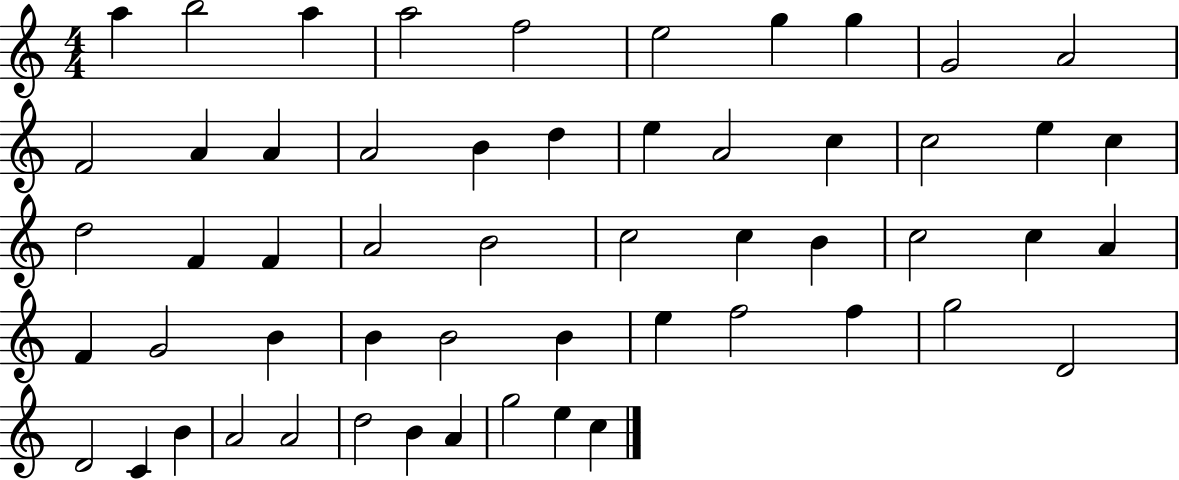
A5/q B5/h A5/q A5/h F5/h E5/h G5/q G5/q G4/h A4/h F4/h A4/q A4/q A4/h B4/q D5/q E5/q A4/h C5/q C5/h E5/q C5/q D5/h F4/q F4/q A4/h B4/h C5/h C5/q B4/q C5/h C5/q A4/q F4/q G4/h B4/q B4/q B4/h B4/q E5/q F5/h F5/q G5/h D4/h D4/h C4/q B4/q A4/h A4/h D5/h B4/q A4/q G5/h E5/q C5/q